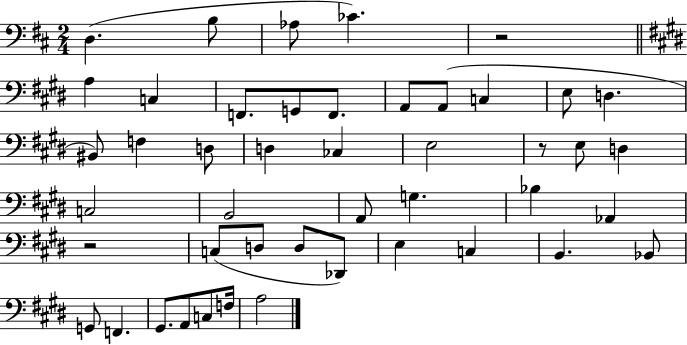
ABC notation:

X:1
T:
M:2/4
L:1/8
K:D clef=bass
(D,3 B, | _A, _C3) | z4 ||
K:E clef=bass
A,2 =C,2 | =F,,3/2 =G,, =F,,3/2 | A,, (A,, =C,2 | E, =D,3 |
^B,,) =F,2 =D, | =D,2 _C,2 | E,4 | z E, =D,2 |
=C,4 | B,,4 | A,, =G,3 | _B,2 _A,,2 |
z4 | (=C, =D, =D, _D,,) | E,2 =C,2 | B,,3 _B,, |
=G,, =F,,3 | G,,3/2 A,, =C, =F,/2 | A,4 |]